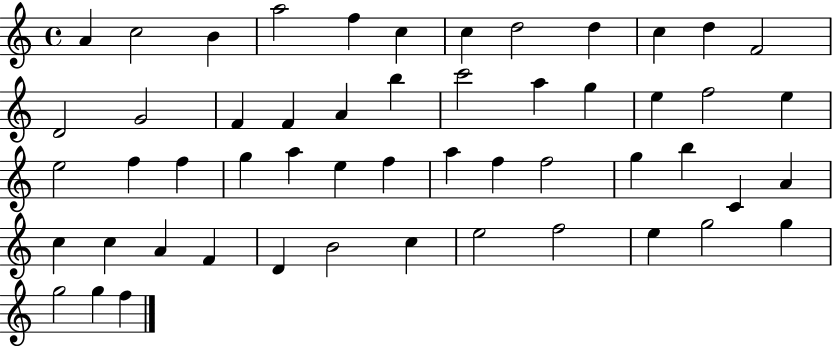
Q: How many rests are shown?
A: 0